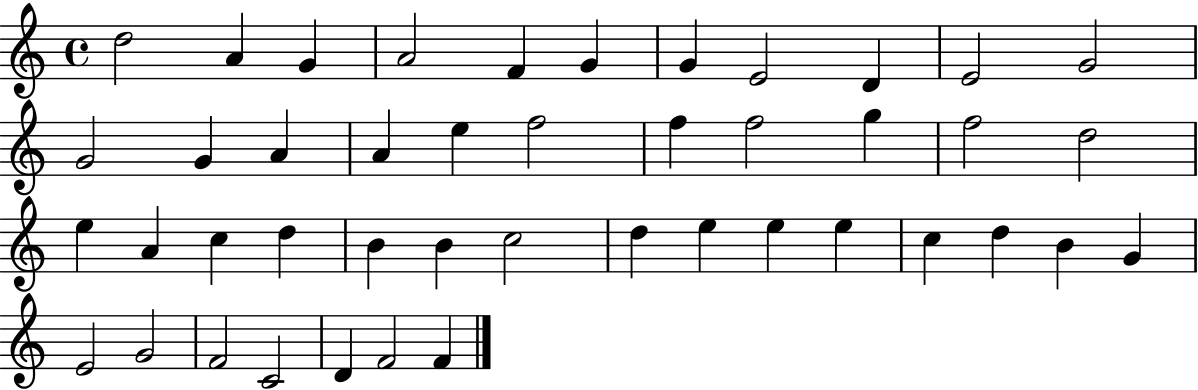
X:1
T:
M:C
L:1/8
K:C
d4 A2 G2 | A4 F2 G2 | G2 E4 D2 | E4 G4 |
G4 G2 A2 | A2 e2 f4 | f2 f4 g2 | f4 d4 |
e2 A2 c2 d2 | B2 B2 c4 | d2 e2 e2 e2 | c2 d2 B2 G2 |
E4 G4 | F4 C4 | D2 F4 F2 |]